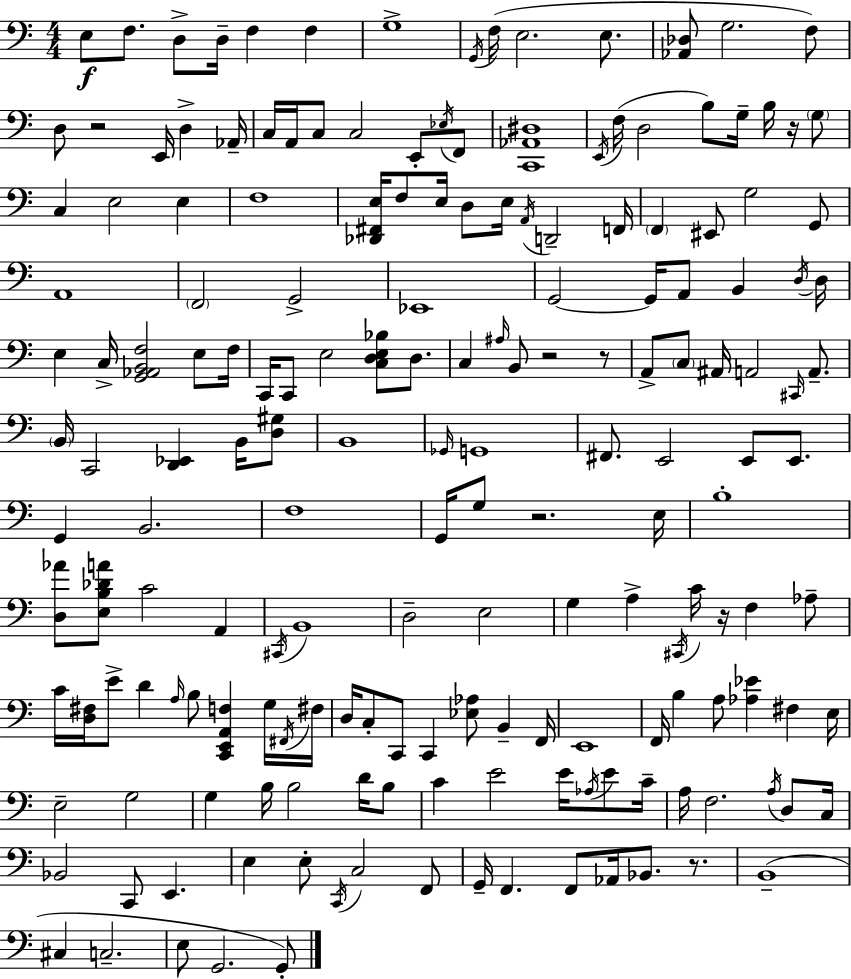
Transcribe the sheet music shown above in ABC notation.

X:1
T:
M:4/4
L:1/8
K:Am clef=bass
!f!E, F,3/2 !accent!D, !tenuto!D,/2 F,2 F,2 | !accent!G,8 | {/G,,/2} (F,/2 E,6 E,3/2 | [_A,,_D,] G,6 F,) |
D, z4 E,,/2 !accent!D,2 !tenuto!_A,,/2 | C,/2 A,,/2 C, C,4 .E,, {/_E,/2} F,, | [C,,_A,,^D,]8 | {/E,,/2} (F,/2 D,4 B,) !tenuto!G,/2 B,/2 z/2 G, |
C,2 E,4 E,2 | F,8 | [_D,,^F,,E,]/2 =F, E,/2 =D, E,/2 {/A,,/2} !tenuto!=D,,4 =F,,/2 | F,,2 ^E,, G,4 G,, |
A,,8 | F,,4 !accent!G,,4 | _E,,8 | G,,4- G,,/2 A,, B,,2 {/D,/2} D,/2 |
E,2 !accent!C,/2 [G,,_A,,B,,F,]4 E, F,/2 | C,,/2 C,, E,4 [C,D,E,_B,] D,3/2 | C,2 {^A,/2} B,, z4 z | !accent!A,, C, ^A,,/2 =A,,4 {^C,,/2} !tenuto!=A,,3/2 |
B,,/2 C,,4 [D,,_E,,]2 B,,/2 [D,^G,] | B,,8 | {_G,,/2} =G,,8 | ^F,,3/2 E,,4 E,, E,,3/2 |
G,,2 B,,6 | F,8 | G,,/2 G, z6 E,/2 | .B,8 |
[D,_A] [E,B,_D=A] C4 =A,,2 | {/^C,,/2} B,,8 | !tenuto!D,4 E,4 | G,2 !accent!A,2 {/^C,,/2} =C/2 z/2 F,2 !tenuto!_A, |
C/2 [D,^F,]/2 !accent!E D2 {A,/2} B, [C,,E,,A,,=F,]2 G,/2 {/^F,,/2} ^F,/2 | D,/2 .C, C,, C,,2 [_E,_A,] !tenuto!B,,2 F,,/2 | E,,8 | F,,/2 B,2 A, [_A,_E]2 ^F,2 =E,/2 |
!tenuto!E,4 G,4 | G,2 B,/2 B,4 D/2 B, | C2 E4 E/2 {/_A,/2} E !tenuto!C/2 | A,/2 F,6 {/A,/2} D, C,/2 |
_B,,4 C,, E,,3 | E,2 .E, {/C,,/2} C,4 F,, | !tenuto!G,,/2 F,,3 F,, _A,,/2 _B,,3/2 z3/2 | (!tenuto!B,,8 |
^C,2 !tenuto!=C,6 | E, G,,6 .G,,) |]